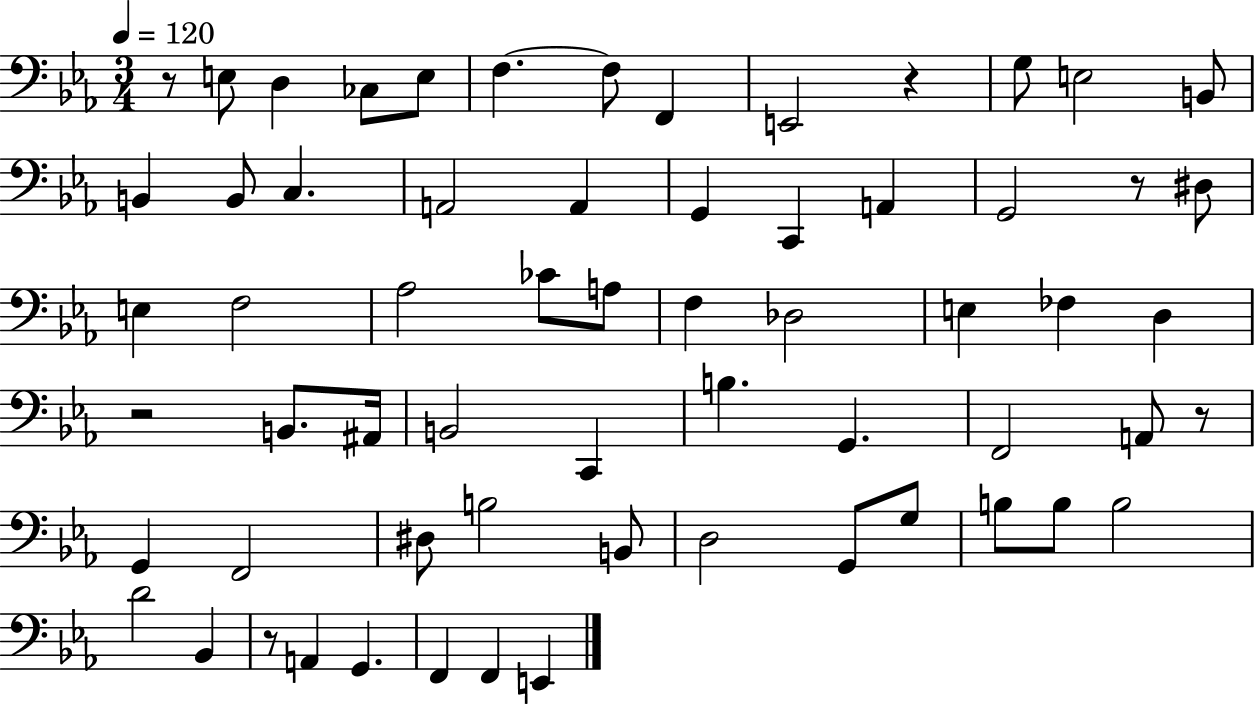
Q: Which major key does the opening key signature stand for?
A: Eb major